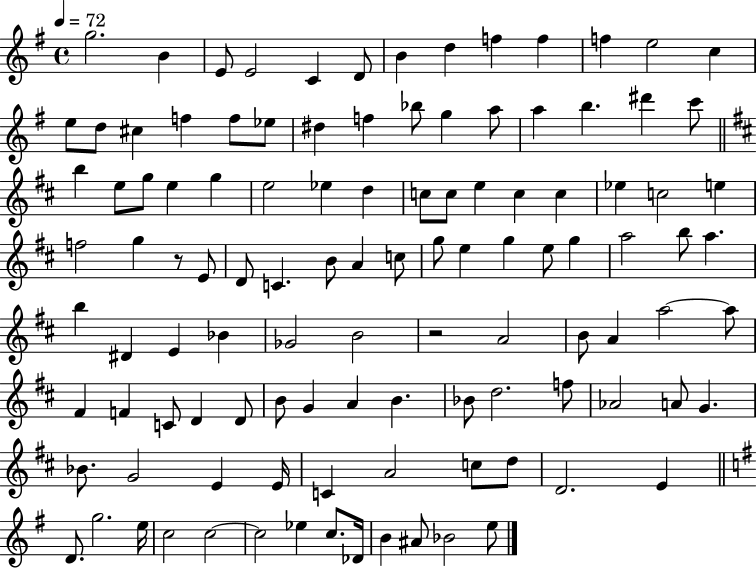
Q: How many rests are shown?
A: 2